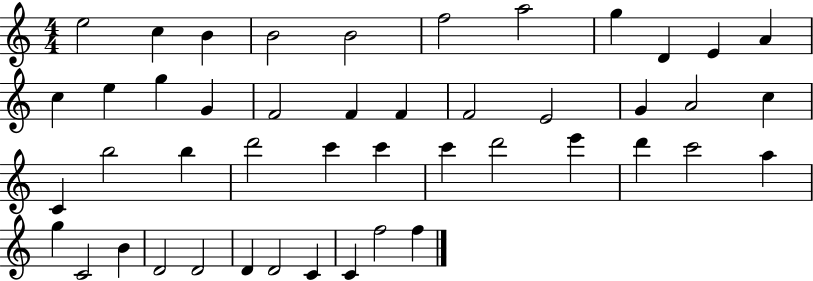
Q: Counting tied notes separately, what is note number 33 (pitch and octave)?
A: D6